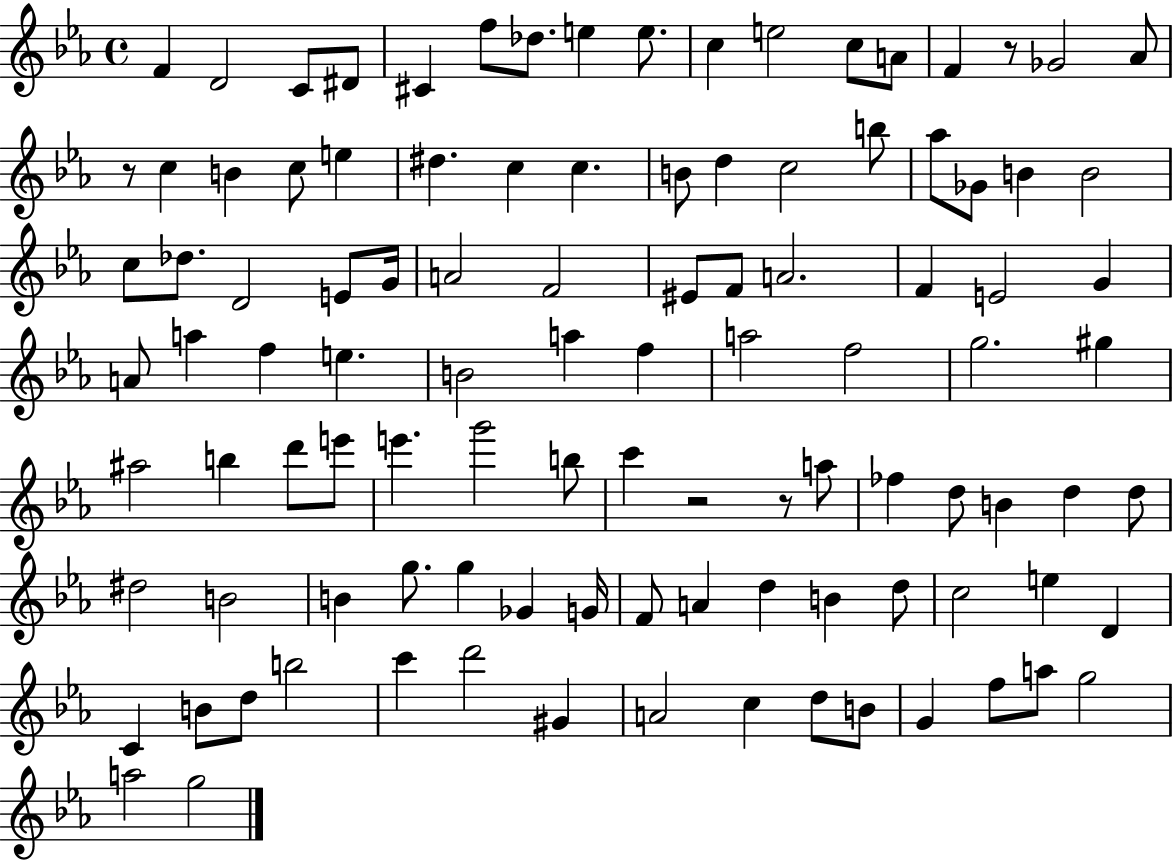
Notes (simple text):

F4/q D4/h C4/e D#4/e C#4/q F5/e Db5/e. E5/q E5/e. C5/q E5/h C5/e A4/e F4/q R/e Gb4/h Ab4/e R/e C5/q B4/q C5/e E5/q D#5/q. C5/q C5/q. B4/e D5/q C5/h B5/e Ab5/e Gb4/e B4/q B4/h C5/e Db5/e. D4/h E4/e G4/s A4/h F4/h E#4/e F4/e A4/h. F4/q E4/h G4/q A4/e A5/q F5/q E5/q. B4/h A5/q F5/q A5/h F5/h G5/h. G#5/q A#5/h B5/q D6/e E6/e E6/q. G6/h B5/e C6/q R/h R/e A5/e Fb5/q D5/e B4/q D5/q D5/e D#5/h B4/h B4/q G5/e. G5/q Gb4/q G4/s F4/e A4/q D5/q B4/q D5/e C5/h E5/q D4/q C4/q B4/e D5/e B5/h C6/q D6/h G#4/q A4/h C5/q D5/e B4/e G4/q F5/e A5/e G5/h A5/h G5/h